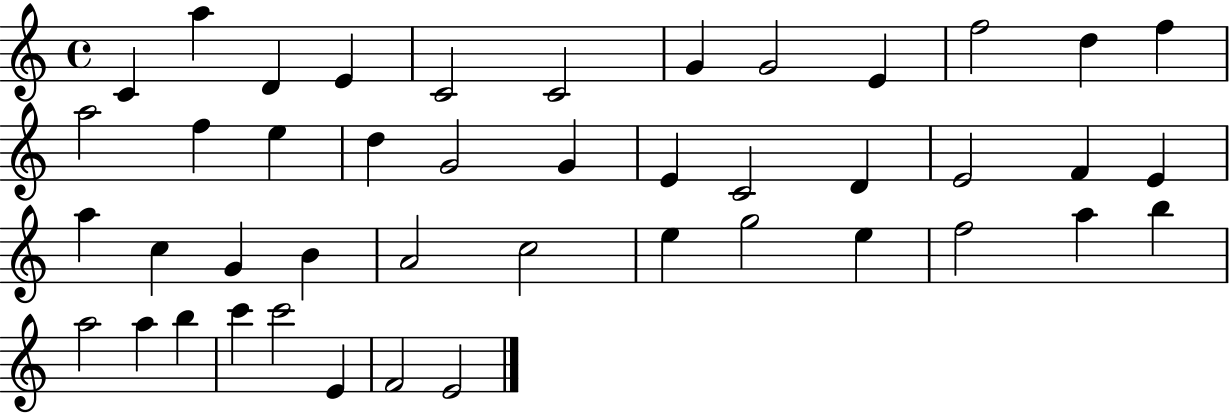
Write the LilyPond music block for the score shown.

{
  \clef treble
  \time 4/4
  \defaultTimeSignature
  \key c \major
  c'4 a''4 d'4 e'4 | c'2 c'2 | g'4 g'2 e'4 | f''2 d''4 f''4 | \break a''2 f''4 e''4 | d''4 g'2 g'4 | e'4 c'2 d'4 | e'2 f'4 e'4 | \break a''4 c''4 g'4 b'4 | a'2 c''2 | e''4 g''2 e''4 | f''2 a''4 b''4 | \break a''2 a''4 b''4 | c'''4 c'''2 e'4 | f'2 e'2 | \bar "|."
}